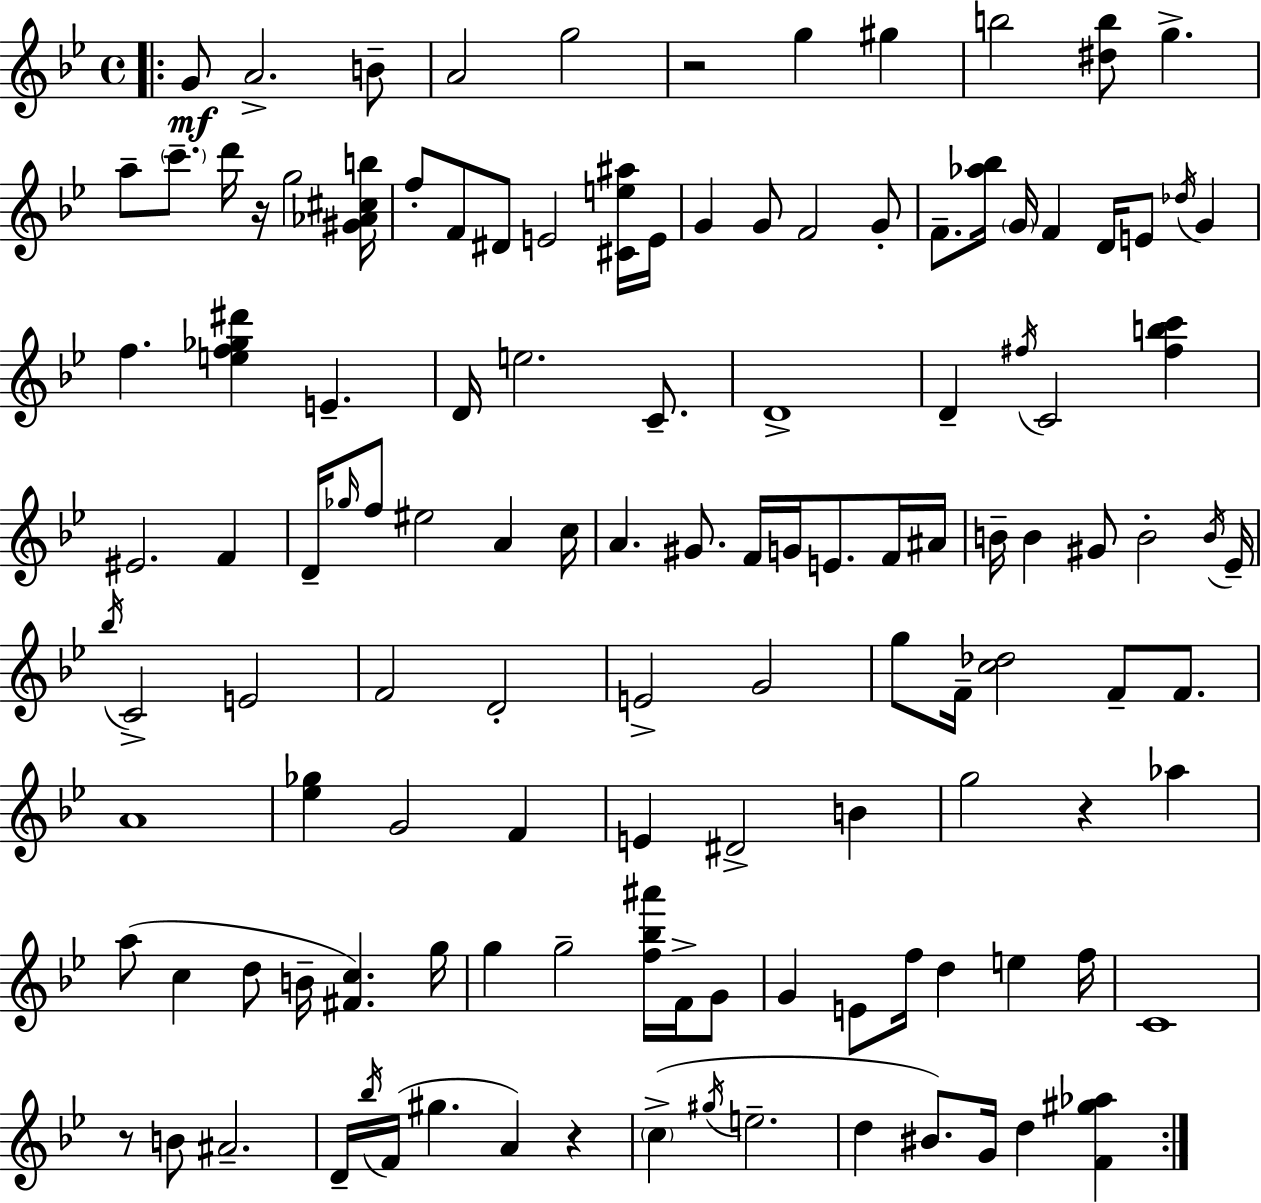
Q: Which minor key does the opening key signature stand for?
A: G minor